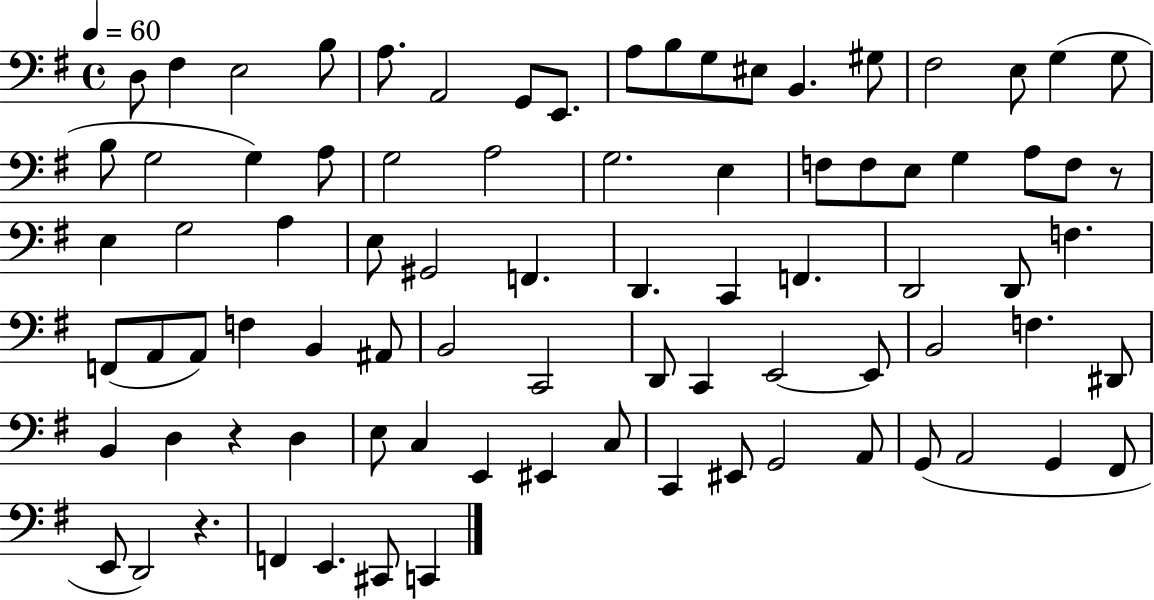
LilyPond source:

{
  \clef bass
  \time 4/4
  \defaultTimeSignature
  \key g \major
  \tempo 4 = 60
  d8 fis4 e2 b8 | a8. a,2 g,8 e,8. | a8 b8 g8 eis8 b,4. gis8 | fis2 e8 g4( g8 | \break b8 g2 g4) a8 | g2 a2 | g2. e4 | f8 f8 e8 g4 a8 f8 r8 | \break e4 g2 a4 | e8 gis,2 f,4. | d,4. c,4 f,4. | d,2 d,8 f4. | \break f,8( a,8 a,8) f4 b,4 ais,8 | b,2 c,2 | d,8 c,4 e,2~ e,8 | b,2 f4. dis,8 | \break b,4 d4 r4 d4 | e8 c4 e,4 eis,4 c8 | c,4 eis,8 g,2 a,8 | g,8( a,2 g,4 fis,8 | \break e,8 d,2) r4. | f,4 e,4. cis,8 c,4 | \bar "|."
}